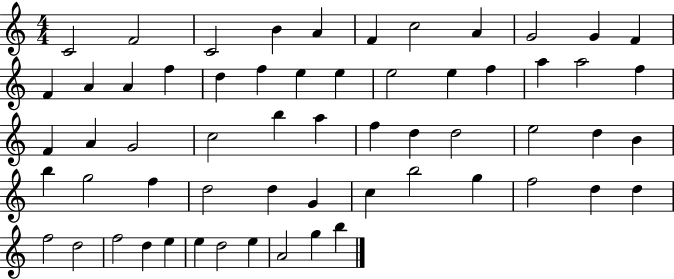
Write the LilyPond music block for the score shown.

{
  \clef treble
  \numericTimeSignature
  \time 4/4
  \key c \major
  c'2 f'2 | c'2 b'4 a'4 | f'4 c''2 a'4 | g'2 g'4 f'4 | \break f'4 a'4 a'4 f''4 | d''4 f''4 e''4 e''4 | e''2 e''4 f''4 | a''4 a''2 f''4 | \break f'4 a'4 g'2 | c''2 b''4 a''4 | f''4 d''4 d''2 | e''2 d''4 b'4 | \break b''4 g''2 f''4 | d''2 d''4 g'4 | c''4 b''2 g''4 | f''2 d''4 d''4 | \break f''2 d''2 | f''2 d''4 e''4 | e''4 d''2 e''4 | a'2 g''4 b''4 | \break \bar "|."
}